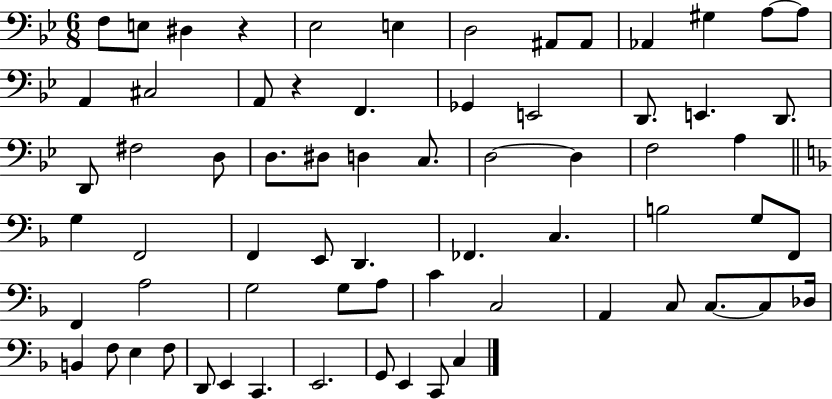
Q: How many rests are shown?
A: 2